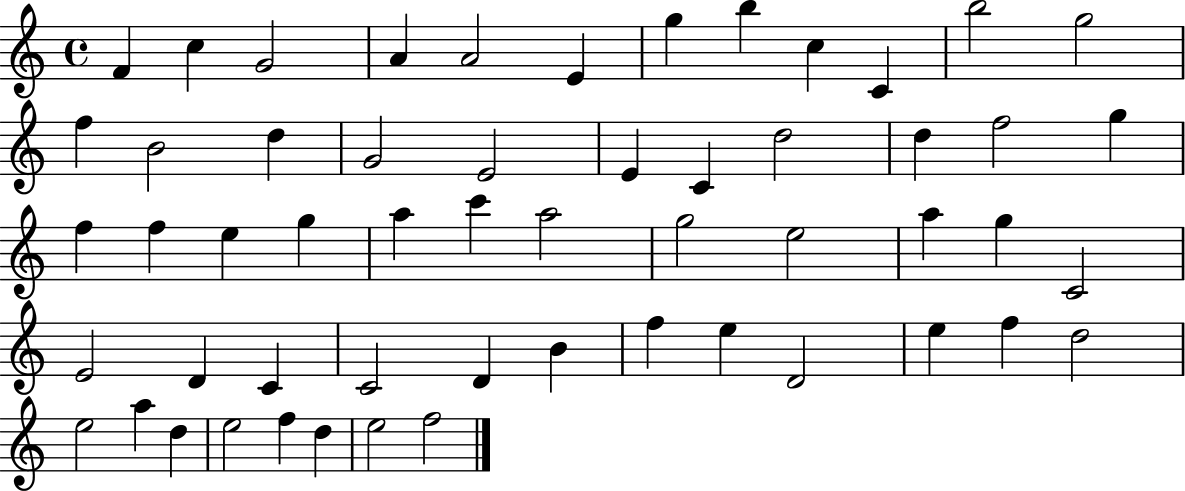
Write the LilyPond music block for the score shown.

{
  \clef treble
  \time 4/4
  \defaultTimeSignature
  \key c \major
  f'4 c''4 g'2 | a'4 a'2 e'4 | g''4 b''4 c''4 c'4 | b''2 g''2 | \break f''4 b'2 d''4 | g'2 e'2 | e'4 c'4 d''2 | d''4 f''2 g''4 | \break f''4 f''4 e''4 g''4 | a''4 c'''4 a''2 | g''2 e''2 | a''4 g''4 c'2 | \break e'2 d'4 c'4 | c'2 d'4 b'4 | f''4 e''4 d'2 | e''4 f''4 d''2 | \break e''2 a''4 d''4 | e''2 f''4 d''4 | e''2 f''2 | \bar "|."
}